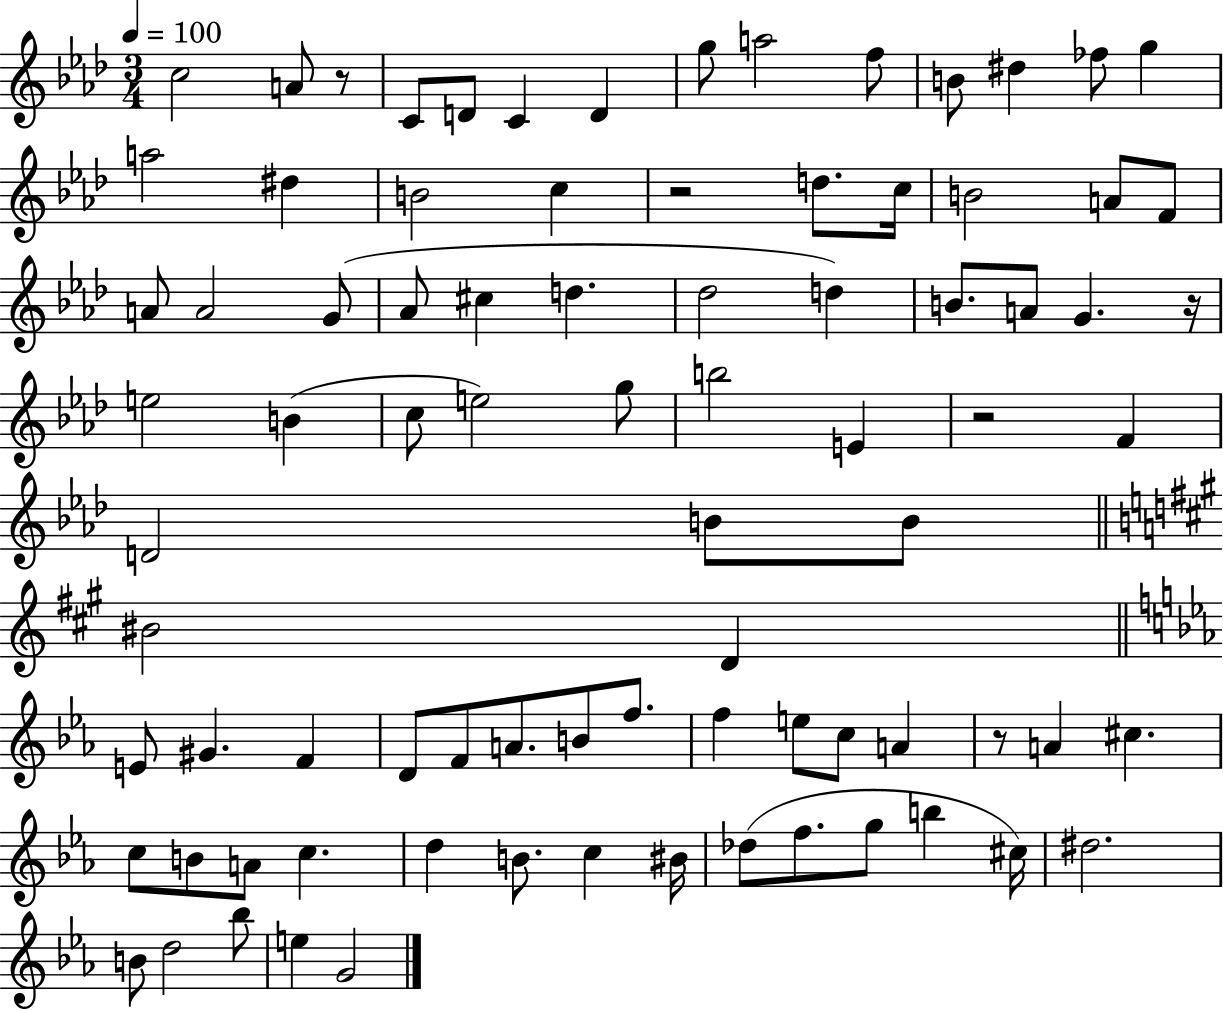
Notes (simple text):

C5/h A4/e R/e C4/e D4/e C4/q D4/q G5/e A5/h F5/e B4/e D#5/q Fb5/e G5/q A5/h D#5/q B4/h C5/q R/h D5/e. C5/s B4/h A4/e F4/e A4/e A4/h G4/e Ab4/e C#5/q D5/q. Db5/h D5/q B4/e. A4/e G4/q. R/s E5/h B4/q C5/e E5/h G5/e B5/h E4/q R/h F4/q D4/h B4/e B4/e B#4/h D4/q E4/e G#4/q. F4/q D4/e F4/e A4/e. B4/e F5/e. F5/q E5/e C5/e A4/q R/e A4/q C#5/q. C5/e B4/e A4/e C5/q. D5/q B4/e. C5/q B#4/s Db5/e F5/e. G5/e B5/q C#5/s D#5/h. B4/e D5/h Bb5/e E5/q G4/h